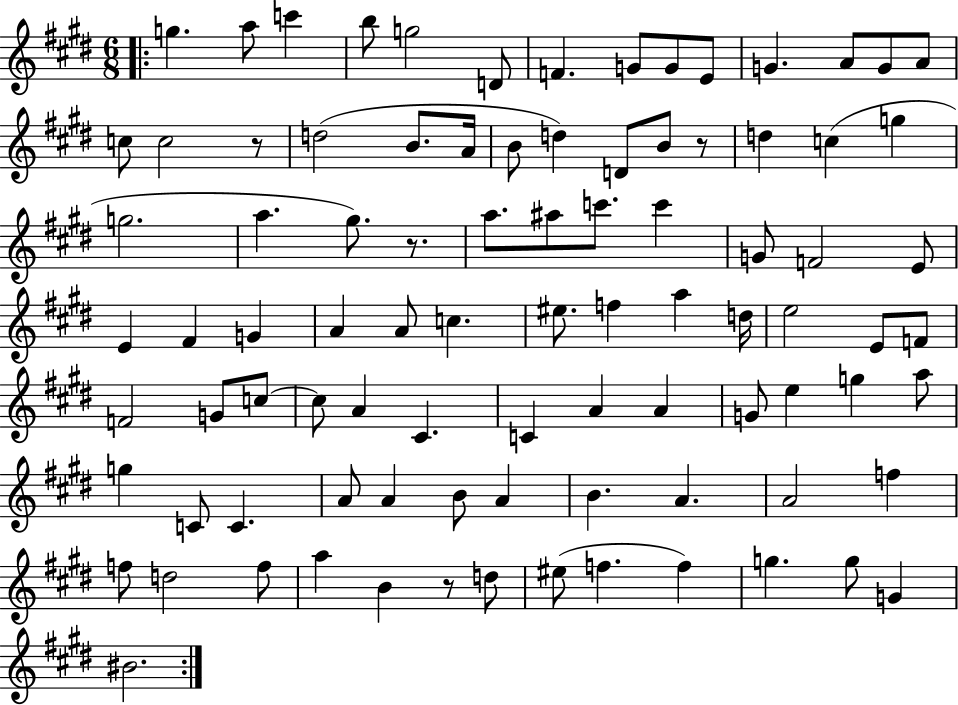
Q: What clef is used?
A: treble